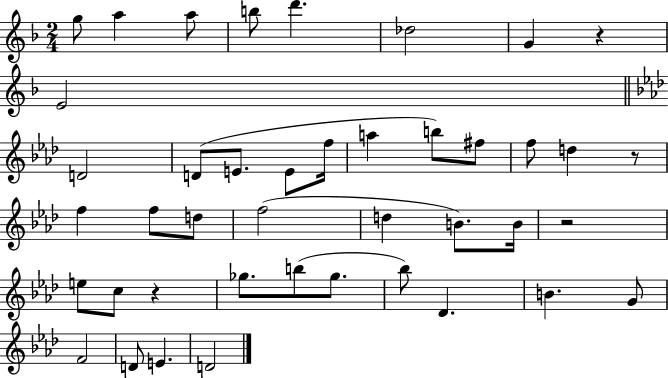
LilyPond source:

{
  \clef treble
  \numericTimeSignature
  \time 2/4
  \key f \major
  g''8 a''4 a''8 | b''8 d'''4. | des''2 | g'4 r4 | \break e'2 | \bar "||" \break \key f \minor d'2 | d'8( e'8. e'8 f''16 | a''4 b''8) fis''8 | f''8 d''4 r8 | \break f''4 f''8 d''8 | f''2( | d''4 b'8.) b'16 | r2 | \break e''8 c''8 r4 | ges''8. b''8( ges''8. | bes''8) des'4. | b'4. g'8 | \break f'2 | d'8 e'4. | d'2 | \bar "|."
}